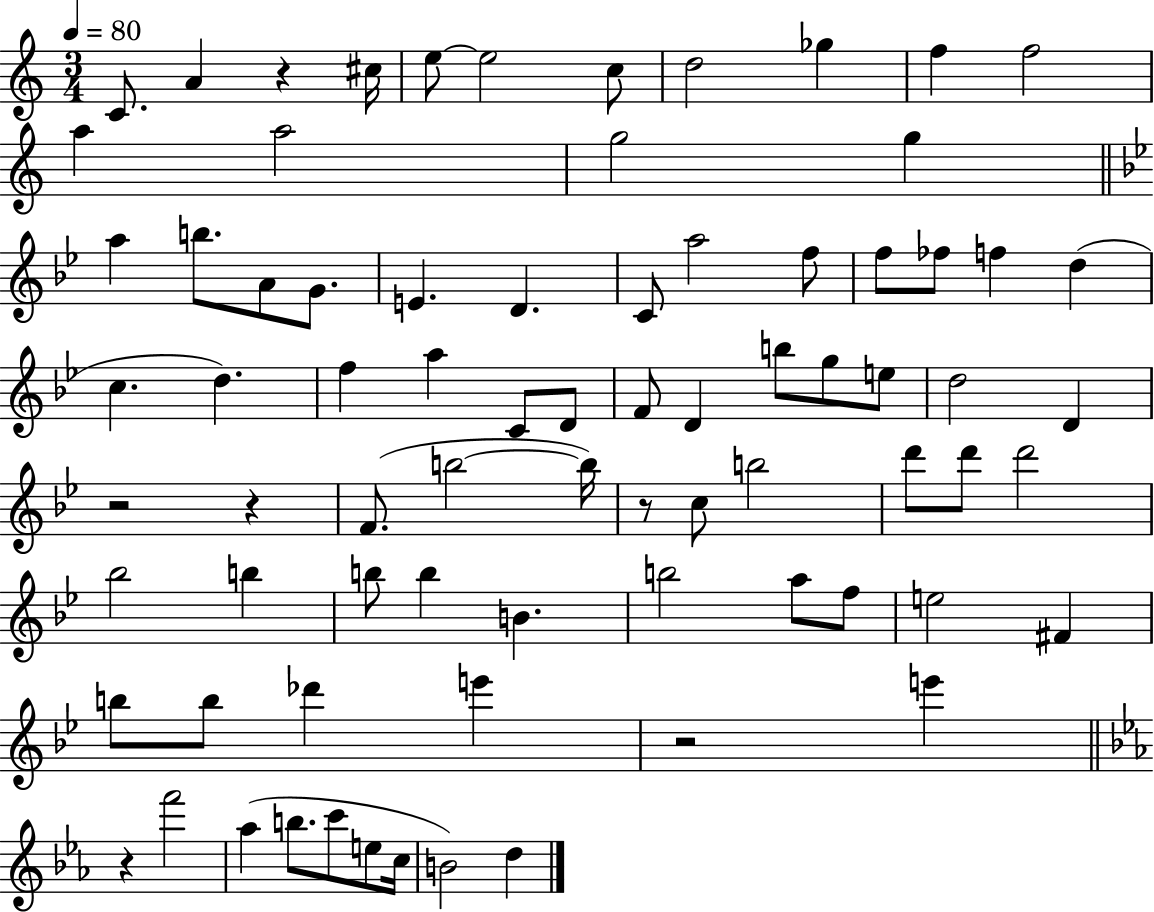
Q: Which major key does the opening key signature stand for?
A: C major